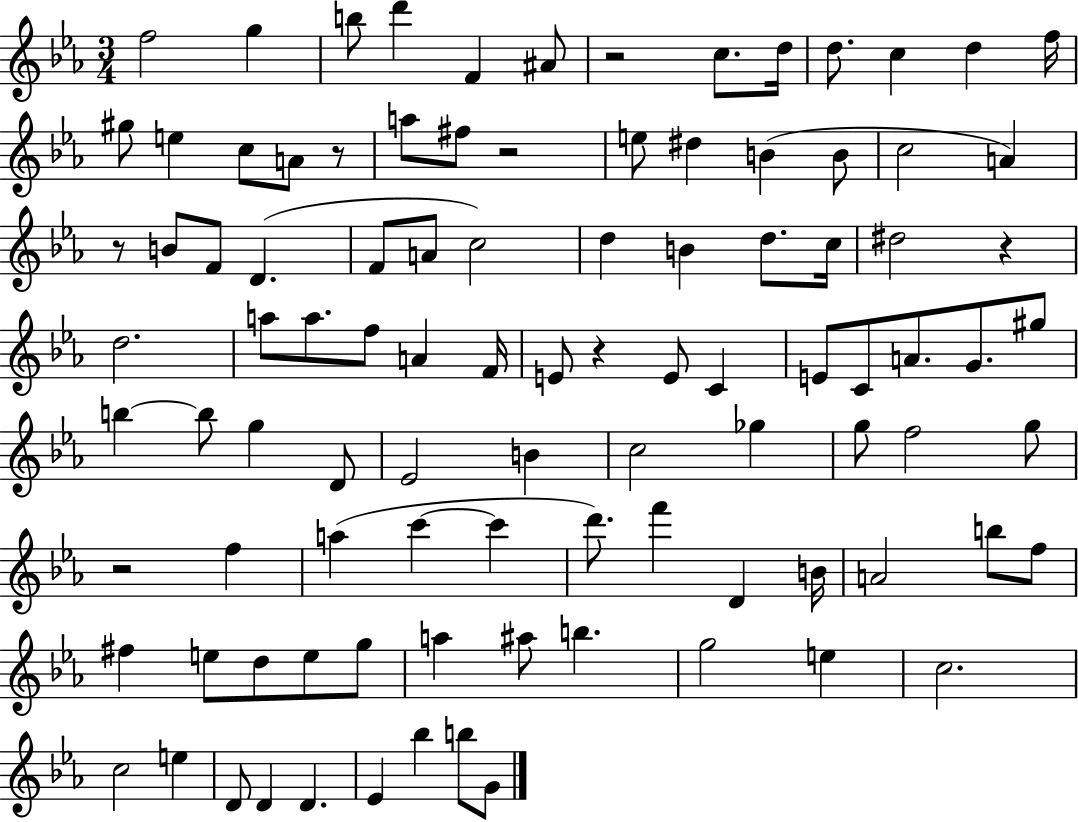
{
  \clef treble
  \numericTimeSignature
  \time 3/4
  \key ees \major
  f''2 g''4 | b''8 d'''4 f'4 ais'8 | r2 c''8. d''16 | d''8. c''4 d''4 f''16 | \break gis''8 e''4 c''8 a'8 r8 | a''8 fis''8 r2 | e''8 dis''4 b'4( b'8 | c''2 a'4) | \break r8 b'8 f'8 d'4.( | f'8 a'8 c''2) | d''4 b'4 d''8. c''16 | dis''2 r4 | \break d''2. | a''8 a''8. f''8 a'4 f'16 | e'8 r4 e'8 c'4 | e'8 c'8 a'8. g'8. gis''8 | \break b''4~ b''8 g''4 d'8 | ees'2 b'4 | c''2 ges''4 | g''8 f''2 g''8 | \break r2 f''4 | a''4( c'''4~ c'''4 | d'''8.) f'''4 d'4 b'16 | a'2 b''8 f''8 | \break fis''4 e''8 d''8 e''8 g''8 | a''4 ais''8 b''4. | g''2 e''4 | c''2. | \break c''2 e''4 | d'8 d'4 d'4. | ees'4 bes''4 b''8 g'8 | \bar "|."
}